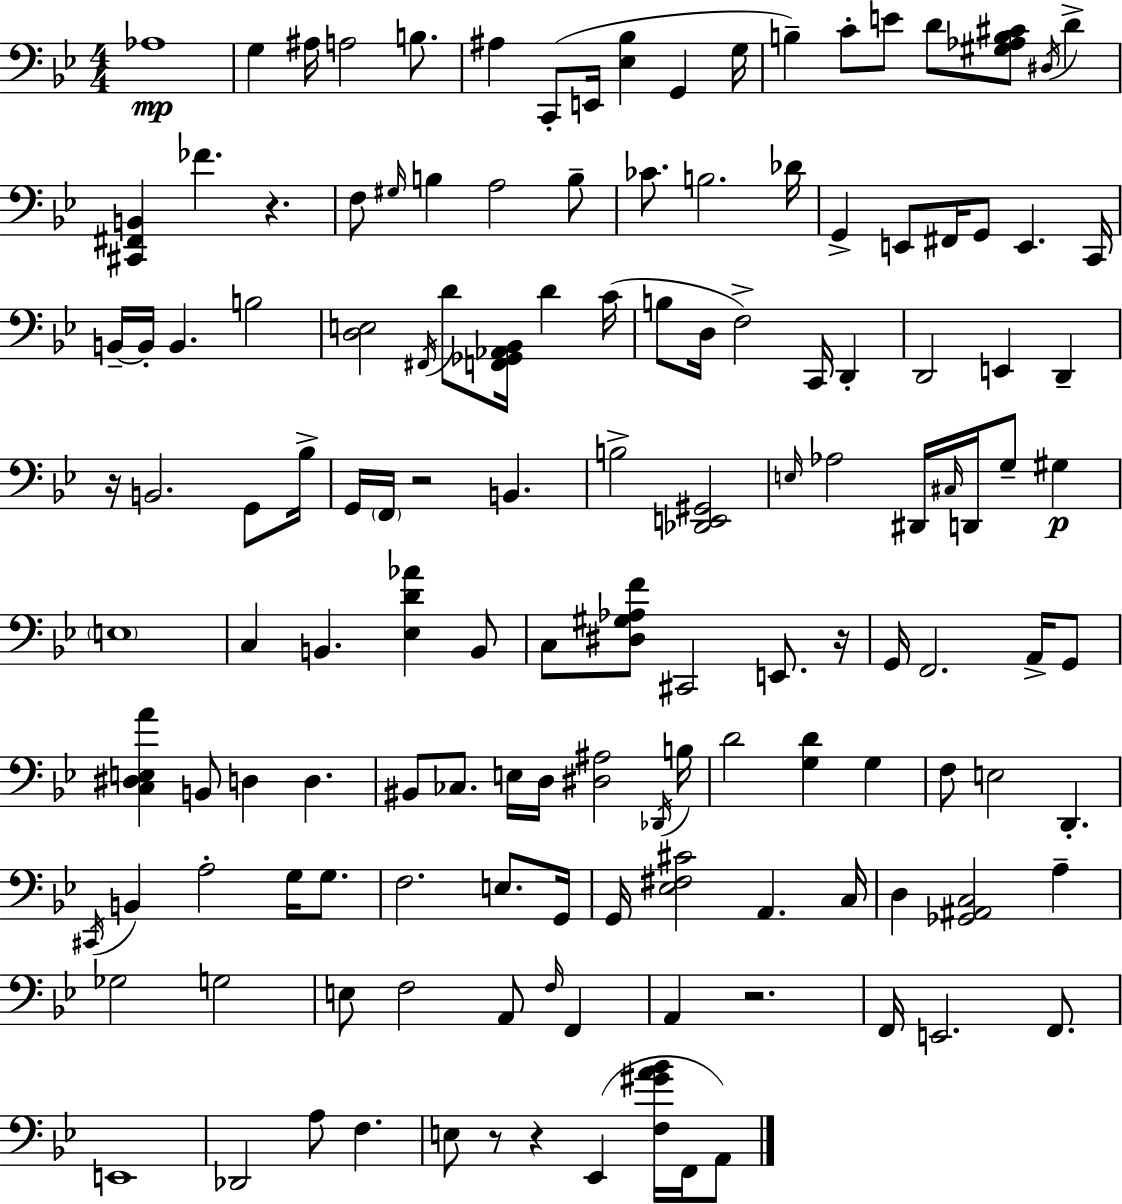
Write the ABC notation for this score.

X:1
T:
M:4/4
L:1/8
K:Bb clef=bass
!mp!_A,8 | G,2 ^A,/2 =A,4 =B,3/2 | ^A,2 (.C,, =E,,/2 [_E,B,]2 G,,2 G,/2 | !tenuto!=B,2) .C =E D [^G,_A,=B,^C] {/^D,/2} !accent!=D2 |
[^C,,^F,,=B,,]2 _F3 z3 | F, {^G,/2} =B,2 A,4 !tenuto!=B, | _C3/2 =B,6 _D/2 | !accent!G,,2 =E,, ^F,,/2 G,, =E,,3 C,,/2 |
!tenuto!=B,,/2- .=B,,/2 =B,,3 =B,4 | [D,=E,]4 {/^F,,/2} D [=F,,_G,,_A,,B,,]/2 D2 (C/2 | =B, D,/2 !accent!F,4) C,,/2 .D,,2 | D,,4 =E,,2 !tenuto!D,,2 |
z/2 =B,,6 G,, !accent!_B,/2 | G,,/2 F,,/2 z4 =B,,3 | !accent!=B,4 [_D,,=E,,^G,,]4 | {=E,/2} _A,4 ^D,,/2 {^C,/2} =D,,/2 !tenuto!G, !p!^G,2 |
=E,8 | C,2 =B,,3 [E,D_A]2 =B,, | C, [^D,^G,_A,F] ^C,,4 =E,,3/2 z/2 | G,,/2 F,,6 !accent!A,,/2 G,, |
[C,^D,=E,A]2 =B,, =D,2 =D,3 | ^B,, _C,3/2 =E,/2 D,/2 [^D,^A,]4 {/_D,,/2} =B,/2 | D4 [G,D]2 G,2 | F, =E,4 .D,,3 |
{/^C,,/2} =B,,2 .A,4 G,/2 G,3/2 | F,6 =E,3/2 G,,/2 | G,,/2 [E,^F,^C]4 A,,3 =C,/2 | D,2 [_G,,^A,,C,]4 !tenuto!=A,2 |
_G,4 =G,4 | =E, F,4 A,, {F,/2} F,,2 | A,,2 z6 | F,,/2 =E,,6 F,,3/2 |
=E,,8 | _D,,4 A, F,3 | =E, z z2 (_E,,2 [F,^GAB]/2 F,,/2 A,,) |]